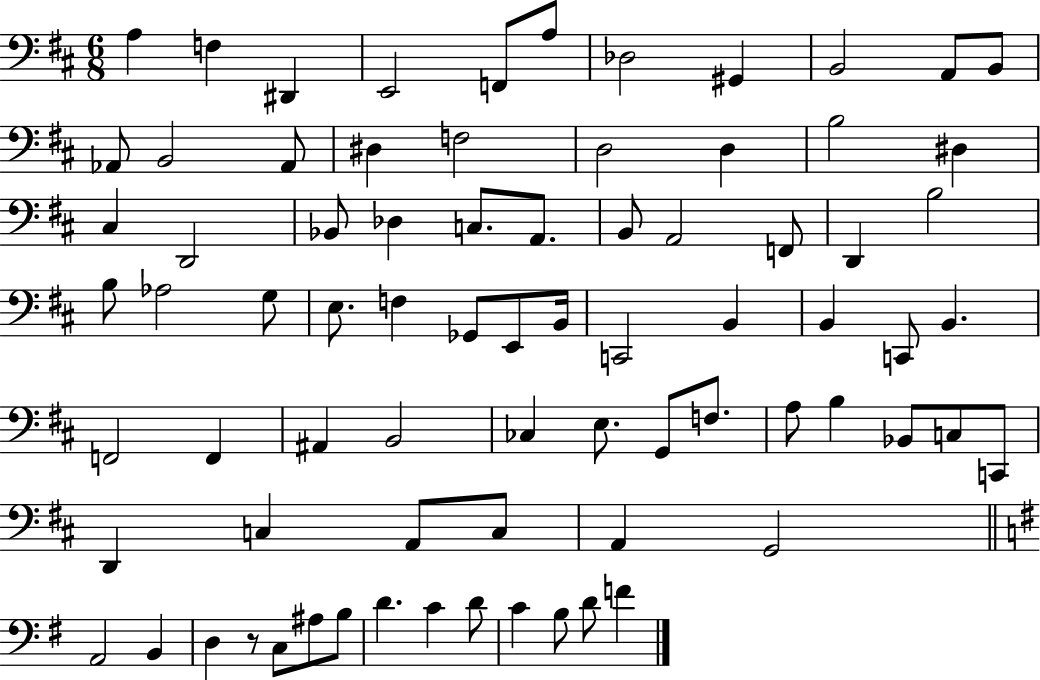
A3/q F3/q D#2/q E2/h F2/e A3/e Db3/h G#2/q B2/h A2/e B2/e Ab2/e B2/h Ab2/e D#3/q F3/h D3/h D3/q B3/h D#3/q C#3/q D2/h Bb2/e Db3/q C3/e. A2/e. B2/e A2/h F2/e D2/q B3/h B3/e Ab3/h G3/e E3/e. F3/q Gb2/e E2/e B2/s C2/h B2/q B2/q C2/e B2/q. F2/h F2/q A#2/q B2/h Cb3/q E3/e. G2/e F3/e. A3/e B3/q Bb2/e C3/e C2/e D2/q C3/q A2/e C3/e A2/q G2/h A2/h B2/q D3/q R/e C3/e A#3/e B3/e D4/q. C4/q D4/e C4/q B3/e D4/e F4/q